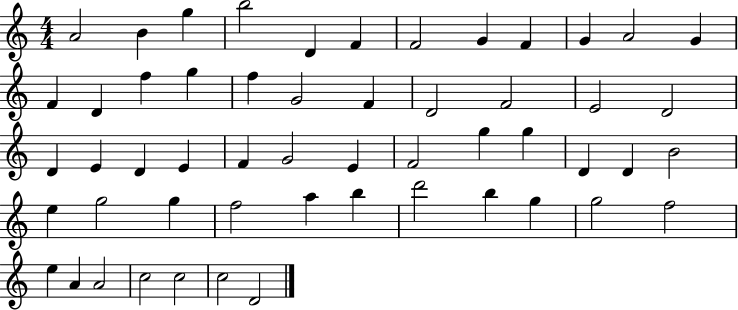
{
  \clef treble
  \numericTimeSignature
  \time 4/4
  \key c \major
  a'2 b'4 g''4 | b''2 d'4 f'4 | f'2 g'4 f'4 | g'4 a'2 g'4 | \break f'4 d'4 f''4 g''4 | f''4 g'2 f'4 | d'2 f'2 | e'2 d'2 | \break d'4 e'4 d'4 e'4 | f'4 g'2 e'4 | f'2 g''4 g''4 | d'4 d'4 b'2 | \break e''4 g''2 g''4 | f''2 a''4 b''4 | d'''2 b''4 g''4 | g''2 f''2 | \break e''4 a'4 a'2 | c''2 c''2 | c''2 d'2 | \bar "|."
}